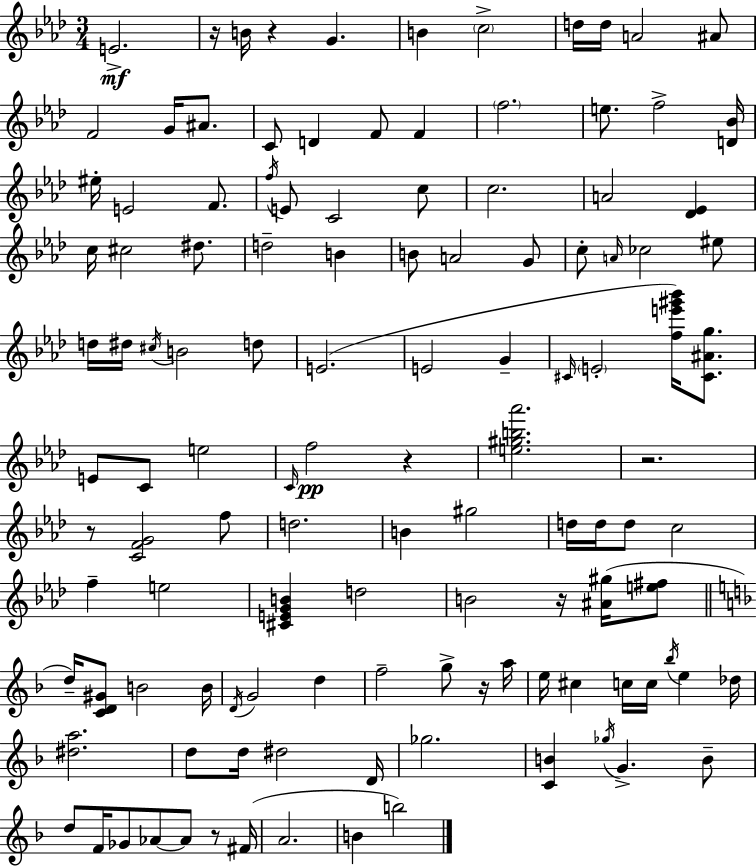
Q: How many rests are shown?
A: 8